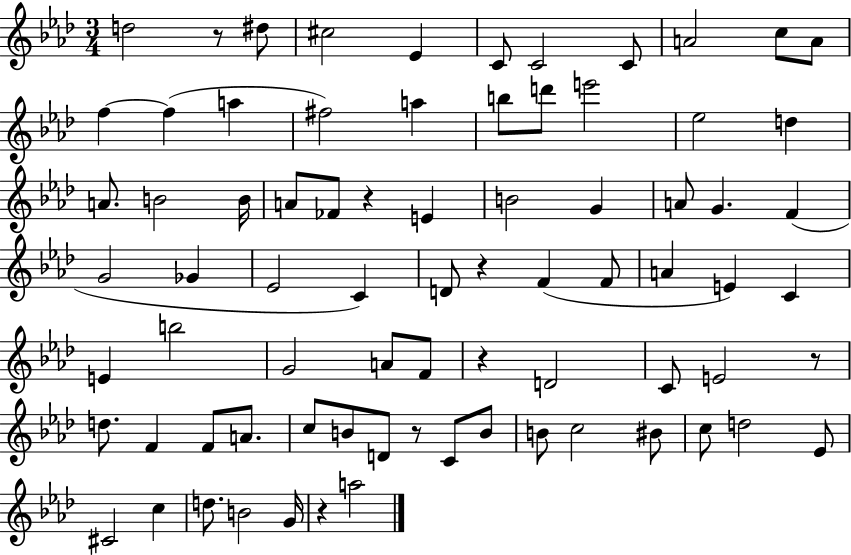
D5/h R/e D#5/e C#5/h Eb4/q C4/e C4/h C4/e A4/h C5/e A4/e F5/q F5/q A5/q F#5/h A5/q B5/e D6/e E6/h Eb5/h D5/q A4/e. B4/h B4/s A4/e Fb4/e R/q E4/q B4/h G4/q A4/e G4/q. F4/q G4/h Gb4/q Eb4/h C4/q D4/e R/q F4/q F4/e A4/q E4/q C4/q E4/q B5/h G4/h A4/e F4/e R/q D4/h C4/e E4/h R/e D5/e. F4/q F4/e A4/e. C5/e B4/e D4/e R/e C4/e B4/e B4/e C5/h B#4/e C5/e D5/h Eb4/e C#4/h C5/q D5/e. B4/h G4/s R/q A5/h